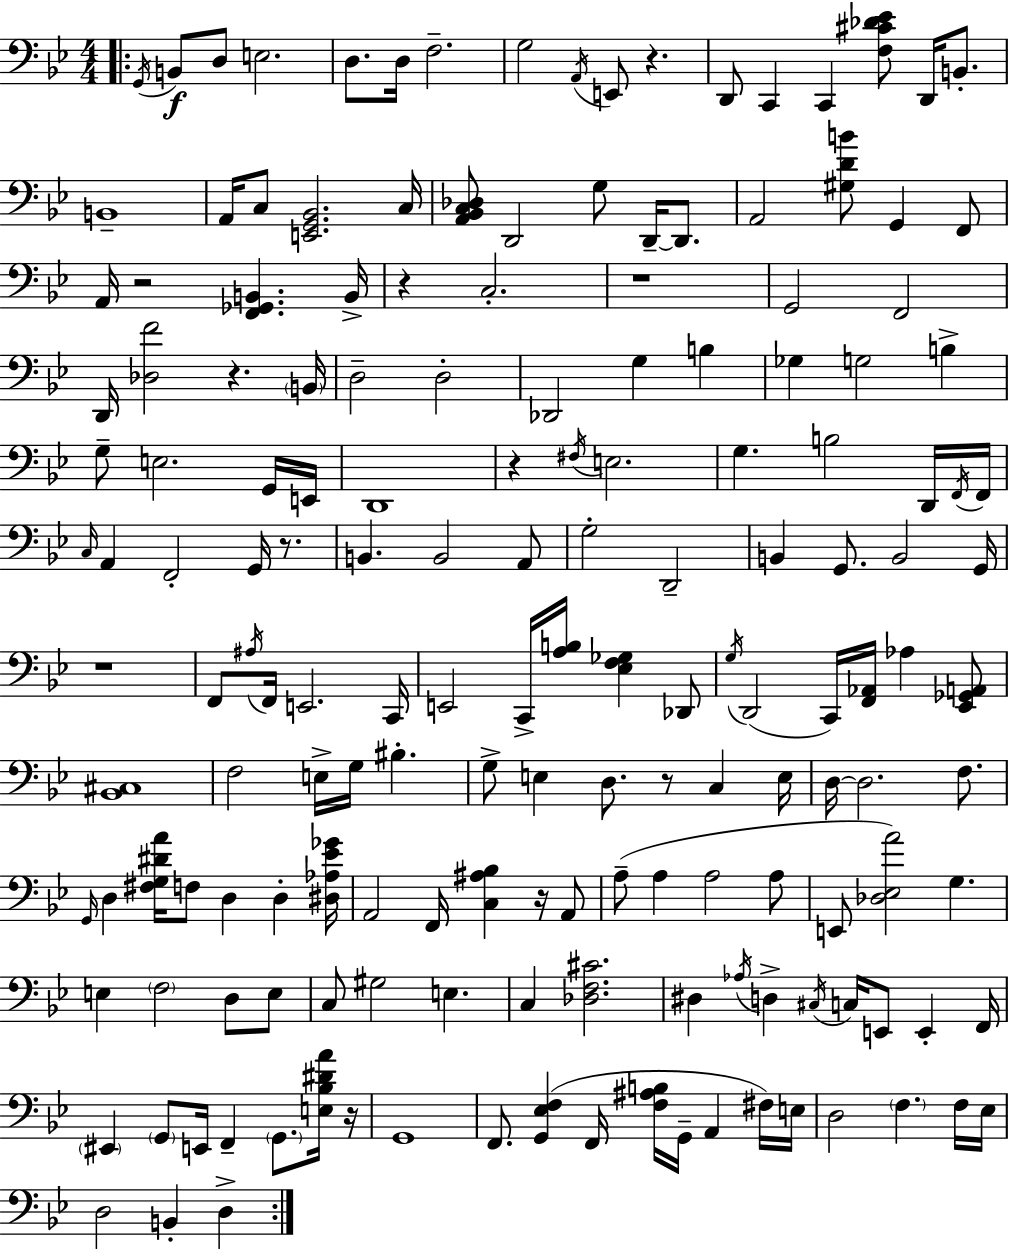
{
  \clef bass
  \numericTimeSignature
  \time 4/4
  \key bes \major
  \repeat volta 2 { \bar ".|:" \acciaccatura { g,16 }\f b,8 d8 e2. | d8. d16 f2.-- | g2 \acciaccatura { a,16 } e,8 r4. | d,8 c,4 c,4 <f cis' des' ees'>8 d,16 b,8.-. | \break b,1-- | a,16 c8 <e, g, bes,>2. c16 | <a, bes, c des>8 d,2 g8 d,16--~ d,8. | a,2 <gis d' b'>8 g,4 f,8 | \break a,16 r2 <f, ges, b,>4. b,16-> | r4 c2.-. | r1 | g,2 f,2 | \break d,16 <des f'>2 r4. \parenthesize b,16 | d2-- d2-. | des,2 g4 b4 | ges4 g2 b4-> | \break g8-- e2. g,16 e,16 | d,1 | r4 \acciaccatura { fis16 } e2. | g4. b2 d,16 \acciaccatura { f,16 } f,16 | \break \grace { c16 } a,4 f,2-. g,16 r8. | b,4. b,2 a,8 | g2-. d,2-- | b,4 g,8. b,2 g,16 | \break r1 | f,8 \acciaccatura { ais16 } f,16 e,2. c,16 | e,2 c,16-> <a b>16 <ees f ges>4 des,8 | \acciaccatura { g16 }( d,2 c,16) <f, aes,>16 aes4 <ees, ges, a,>8 | \break <bes, cis>1 | f2 e16-> g16 bis4.-. | g8-> e4 d8. r8 c4 e16 | d16~ d2. f8. | \break \grace { g,16 } d4 <fis g dis' a'>16 f8 d4 d4-. <dis aes ees' ges'>16 | a,2 f,16 <c ais bes>4 r16 a,8 | a8--( a4 a2 a8 | e,8 <des ees a'>2) g4. | \break e4 \parenthesize f2 d8 e8 | c8 gis2 e4. | c4 <des f cis'>2. | dis4 \acciaccatura { aes16 } d4-> \acciaccatura { cis16 } c16 e,8 e,4-. f,16 | \break \parenthesize eis,4 \parenthesize g,8 e,16 f,4-- \parenthesize g,8. <e bes dis' a'>16 r16 | g,1 | f,8. <g, ees f>4( f,16 <f ais b>16 g,16-- a,4 fis16) e16 | d2 \parenthesize f4. f16 ees16 | \break d2 b,4-. d4-> | }
}